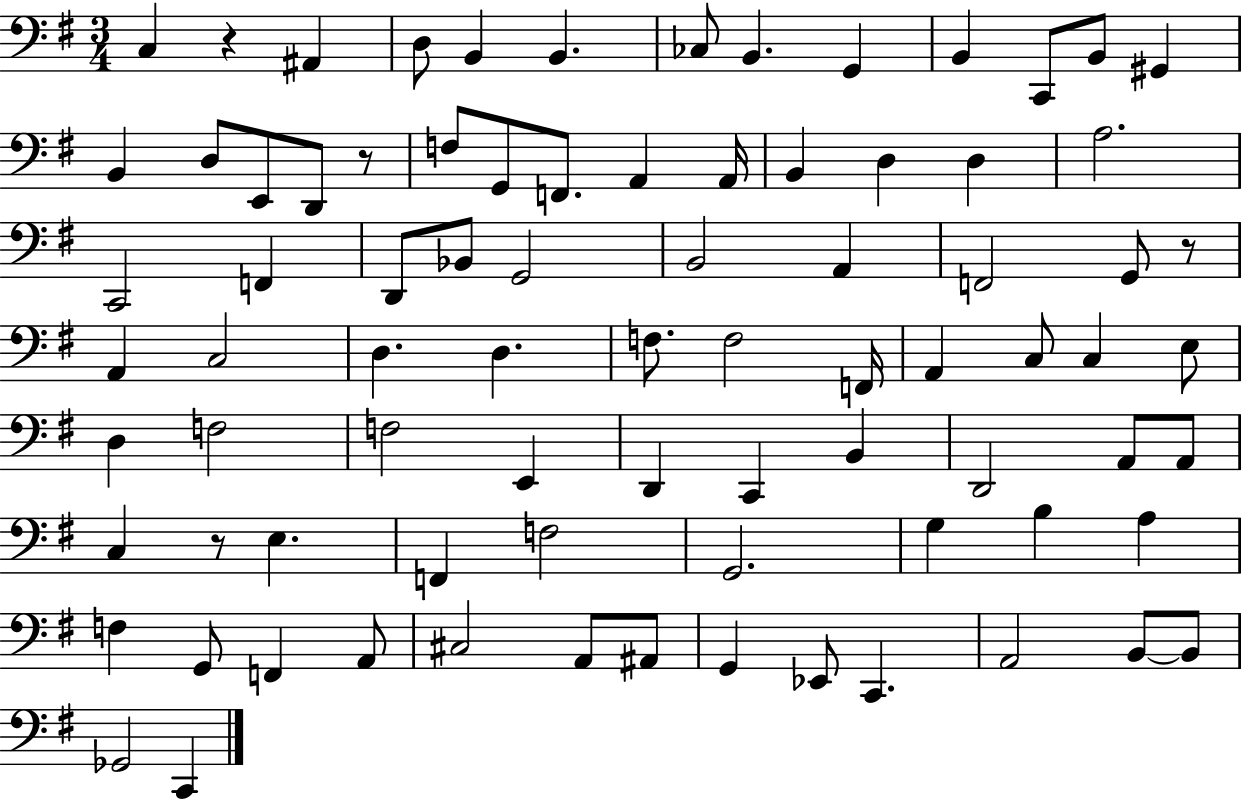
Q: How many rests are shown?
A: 4